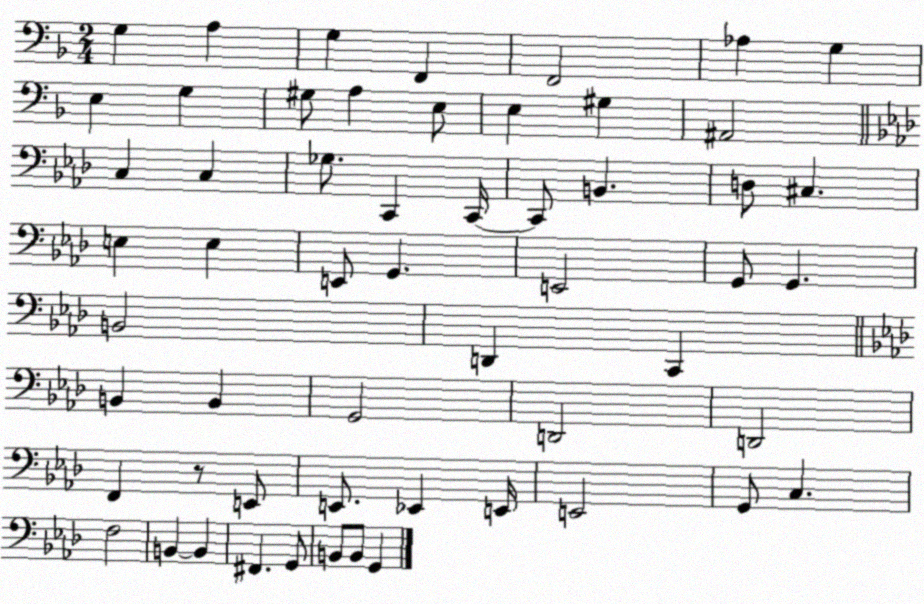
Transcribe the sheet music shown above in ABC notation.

X:1
T:
M:2/4
L:1/8
K:F clef=bass
G,2 A,2 | G,2 F,,2 | F,,4 | _A,2 G,2 |
E,2 G,2 | ^G, A,2 E, | E,2 ^G,2 | ^A,,4 ||
K:Fm clef=bass
C,2 C,2 | _G,3/2 C,,2 C,,/2- | C,, =B,,3 | =D, ^C,3 |
=E,2 =E,2 | =E,, G,,3 | =E,,4 | G,, G,,3 |
=B,,4 | =D,,2 C,,2 ||
K:Ab clef=bass
=B,,2 =B,,2 | G,,4 | =D,,4 | =D,,4 |
F,,2 z =E,, | =E,,3/2 _E,,2 =E,,/2 | =E,,4 | G,, C,3 |
F,4 | =B,,2- =B,,2 | ^F,,3 G,, | =B,, =B,, G,,2 |]